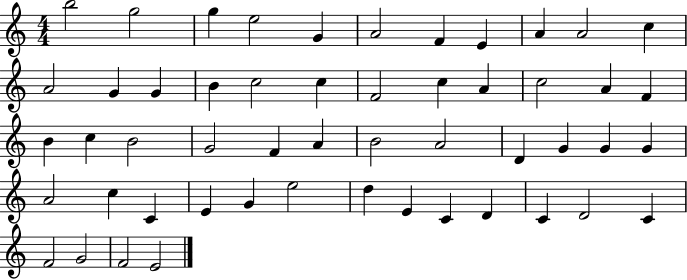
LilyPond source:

{
  \clef treble
  \numericTimeSignature
  \time 4/4
  \key c \major
  b''2 g''2 | g''4 e''2 g'4 | a'2 f'4 e'4 | a'4 a'2 c''4 | \break a'2 g'4 g'4 | b'4 c''2 c''4 | f'2 c''4 a'4 | c''2 a'4 f'4 | \break b'4 c''4 b'2 | g'2 f'4 a'4 | b'2 a'2 | d'4 g'4 g'4 g'4 | \break a'2 c''4 c'4 | e'4 g'4 e''2 | d''4 e'4 c'4 d'4 | c'4 d'2 c'4 | \break f'2 g'2 | f'2 e'2 | \bar "|."
}